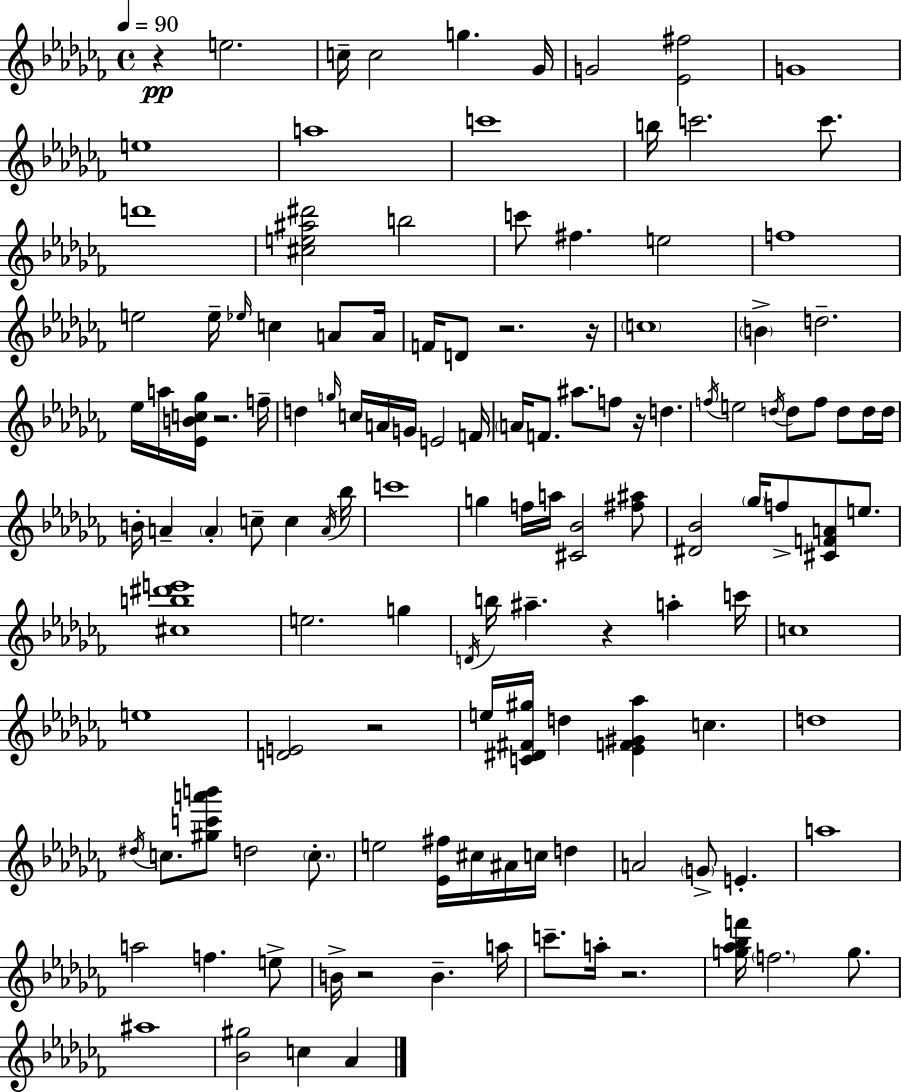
X:1
T:
M:C
L:1/8
Q:1/4=90
K:Abm
!pp!z2 =e6 | !tenuto!=c/2 =c4 =g3 _G/2 | =G4 [E^f]4 | =G8 |
=e8 | =a8 | =c'8 | =b/2 =c'6 =c'3/2 |
=d'8 | [^c=e^a^d']4 =b4 | =c' ^f3 =e4 | =f8 |
=e4 !tenuto!=e/2 {_e/2} =c2 =A =A/2 | =F/2 =D z6 z/2 | =c8 | !accent!=B2 !tenuto!=d6 |
e/2 =a/2 [E=B=cg]/2 z6 !tenuto!=f/2 | =d2 {=g/2} =c/2 =A/2 =G/2 =E4 =F/2 | =A/2 =F3/2 ^a3/2 =f z/2 =d3 | {/=f/2} =e4 {/=d/2} =d =f =d =d/2 =d/2 |
.=B/2 !tenuto!=A2 .=A2 !tenuto!=c =c2 {/=A/2} _b/2 | =c'8 | =g2 =f/2 =a/2 [^CB]4 [^f^a] | [^DB]4 g/2 !accent!=f [^C=F=A] =e3/2 |
[^c=b^d'=e']8 | =e6 =g2 | {/=D/2} =b/2 !tenuto!^a3 z2 .=a2 =c'/2 | =c8 |
=e8 | [=D=E]4 z4 | =e/2 [=C^D^F^g]/2 =d2 [_E=F^Ga]2 =c3 | =d8 |
{/^d/2} =c3/2 [^g=c'=a'=b'] =d4 .=c3/2 | =e4 [_E^f]/2 ^c/2 ^A/2 =c/2 =d2 | =A4 !accent!=G .=E3 | =a8 |
=a4 =f3 !accent!=e | !accent!=B/2 z4 !tenuto!=B3 =a/2 | !tenuto!=c'3/2 .=a/2 z6 | [=gab=f']/2 =f6 =g3/2 |
^a8 | [B^g]4 =c2 A2 |]